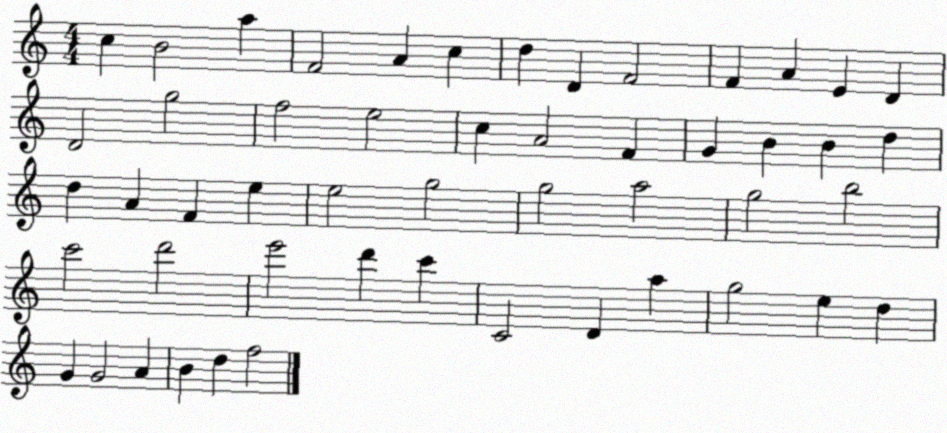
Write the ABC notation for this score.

X:1
T:
M:4/4
L:1/8
K:C
c2 B4 a2 | F4 A2 c2 | d2 D2 F4 | F2 A2 E2 D2 |
D4 g4 | f4 e4 | c2 A4 F2 | G2 B2 B2 d2 |
d2 A2 F2 e2 | e4 g4 | g4 a4 | g4 b4 |
c'4 d'4 | e'4 d'2 c'2 | C4 D2 a2 | g4 e2 d2 |
G2 G4 A2 | B2 d2 f4 |]